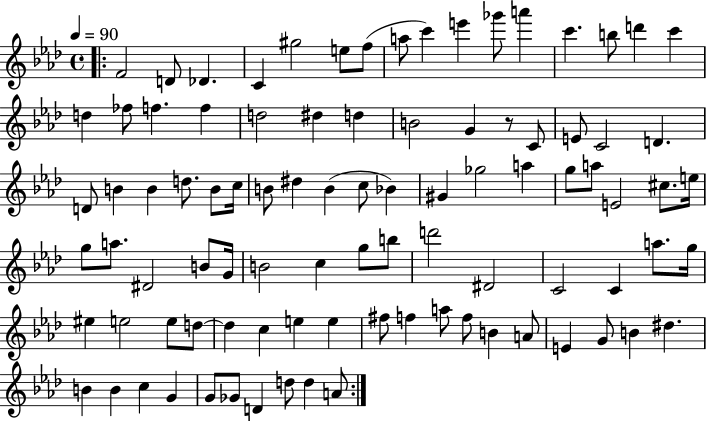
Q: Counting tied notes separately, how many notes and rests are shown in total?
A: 92